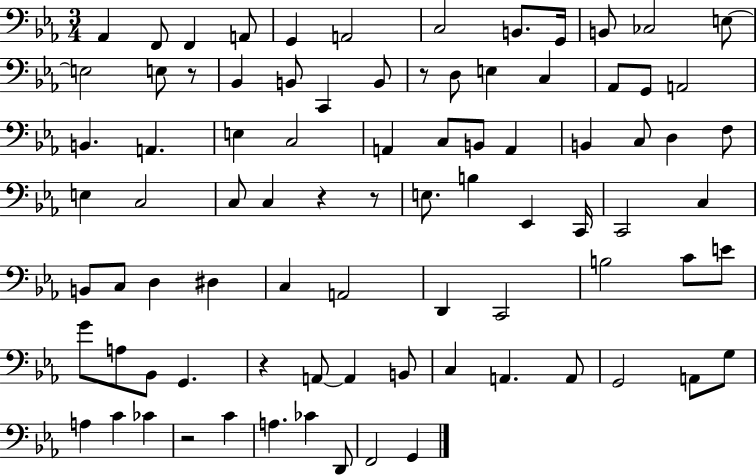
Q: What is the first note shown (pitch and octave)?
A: Ab2